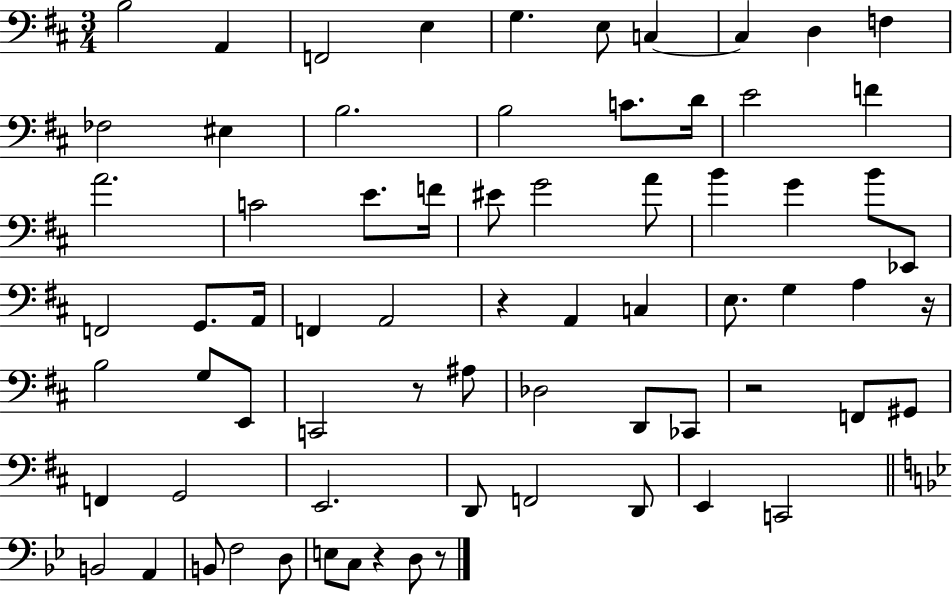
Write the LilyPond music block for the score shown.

{
  \clef bass
  \numericTimeSignature
  \time 3/4
  \key d \major
  b2 a,4 | f,2 e4 | g4. e8 c4~ | c4 d4 f4 | \break fes2 eis4 | b2. | b2 c'8. d'16 | e'2 f'4 | \break a'2. | c'2 e'8. f'16 | eis'8 g'2 a'8 | b'4 g'4 b'8 ees,8 | \break f,2 g,8. a,16 | f,4 a,2 | r4 a,4 c4 | e8. g4 a4 r16 | \break b2 g8 e,8 | c,2 r8 ais8 | des2 d,8 ces,8 | r2 f,8 gis,8 | \break f,4 g,2 | e,2. | d,8 f,2 d,8 | e,4 c,2 | \break \bar "||" \break \key bes \major b,2 a,4 | b,8 f2 d8 | e8 c8 r4 d8 r8 | \bar "|."
}